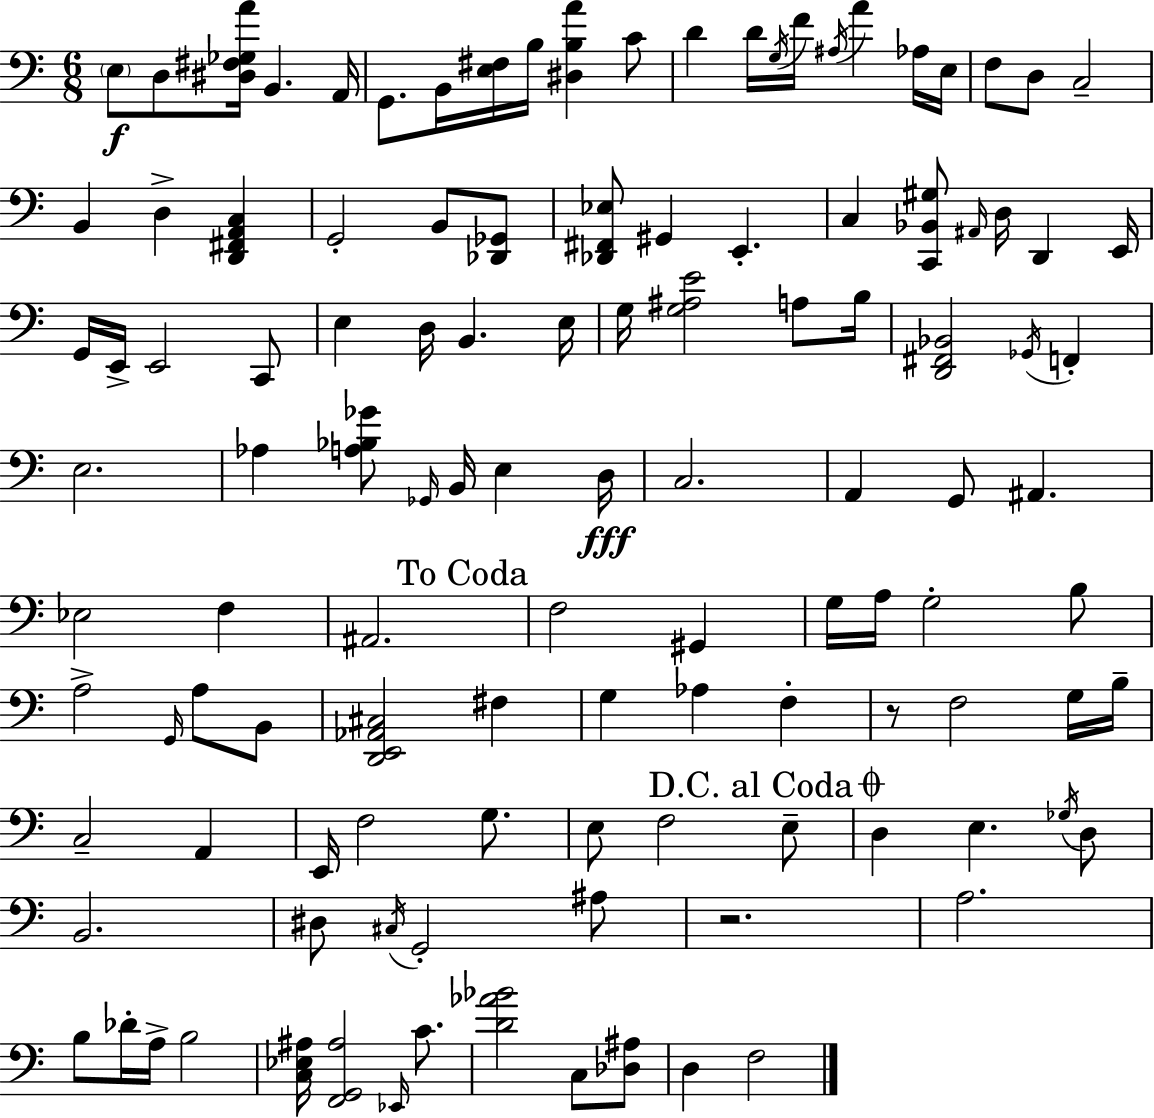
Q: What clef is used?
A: bass